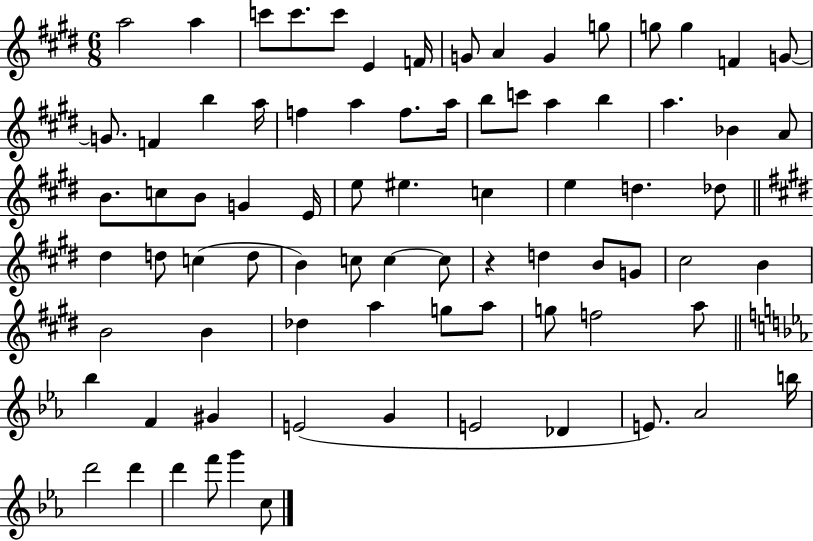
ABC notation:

X:1
T:
M:6/8
L:1/8
K:E
a4 a2 | =c' =c'3/2 =c' E2 =F/2 | =G A2 =G2 =g | =g =g2 =F2 =G- |
=G3/2 =F2 b2 a/2 | =f2 a2 =f3/2 a/2 | b =c' a2 b2 | a3 _B2 A |
B3/2 =c B =G2 E/2 | e ^e3 =c2 | e2 =d3 _d ||
K:E
d2 =d (=c2 =d | B2) =c =c2- =c | z2 =d2 B =G | c4 B2 |
B4 B2 | _d2 a2 =g a | =g =f4 a ||
K:Cm
b2 F2 ^G2 | (=E4 G2 | =E4 _D2 | =E3/2) A4 =b/2 |
d'4 d'2 | d'2 f' g'2 c |]